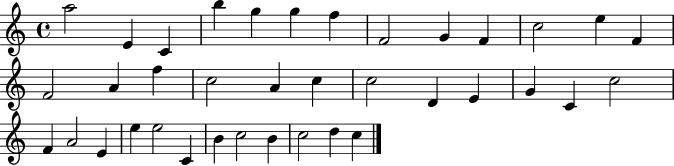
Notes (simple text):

A5/h E4/q C4/q B5/q G5/q G5/q F5/q F4/h G4/q F4/q C5/h E5/q F4/q F4/h A4/q F5/q C5/h A4/q C5/q C5/h D4/q E4/q G4/q C4/q C5/h F4/q A4/h E4/q E5/q E5/h C4/q B4/q C5/h B4/q C5/h D5/q C5/q